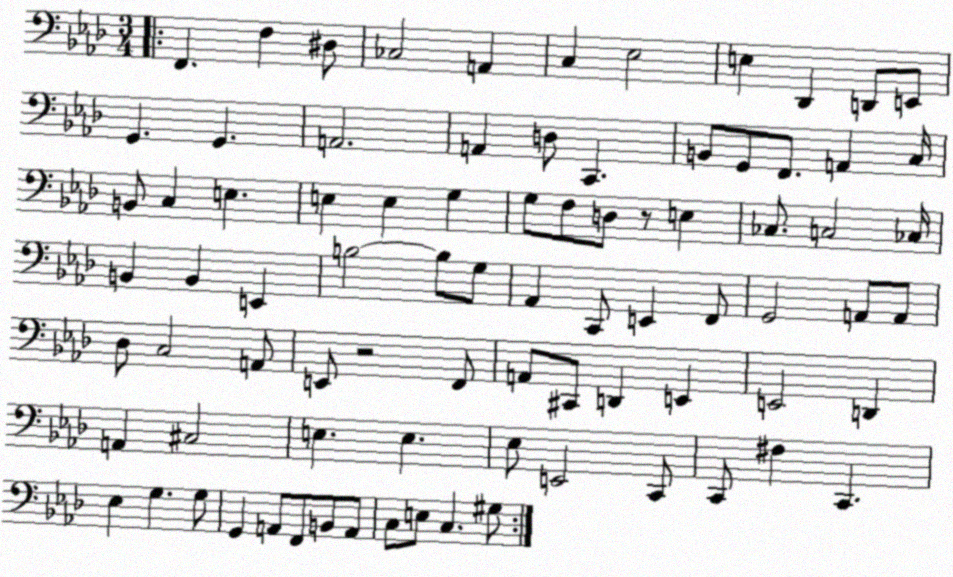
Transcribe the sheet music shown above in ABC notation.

X:1
T:
M:3/4
L:1/8
K:Ab clef=bass
|: F,,3 F,2 ^D, | _C,4 =A,,2 | C,2 E,4 | =E,2 D,,2 =D,, =E,, |
G,,3 G,,3 | =A,,6 | =A,,2 =D, C,,3 | =B,, G,, F,,3/2 =A,,2 C,/2 |
=B,, C,2 =E,3 | =E,2 =E,2 G,2 | G, F, =D, z =E,2 | _C,3/2 =C,4 _C,/2 |
=B,,2 =B,,2 =E,,2 | =B,4- =B, G, | A,,2 C,, =E,,2 F,, | G,,4 =A,, =A,, |
D, C,4 =A,, | =E,, z4 F,, | =A,, ^C,, =D,,2 =E,,2 | =E,,4 =D,,2 |
=A,,2 ^C,4 | =E,3 =E,3 | E, =E,,4 C,, | C,, ^F,2 C,,3 |
E,2 G,3 G, | G,,2 =A,, F,, =B,, =A,, | C, =E, C,3 ^G, :|